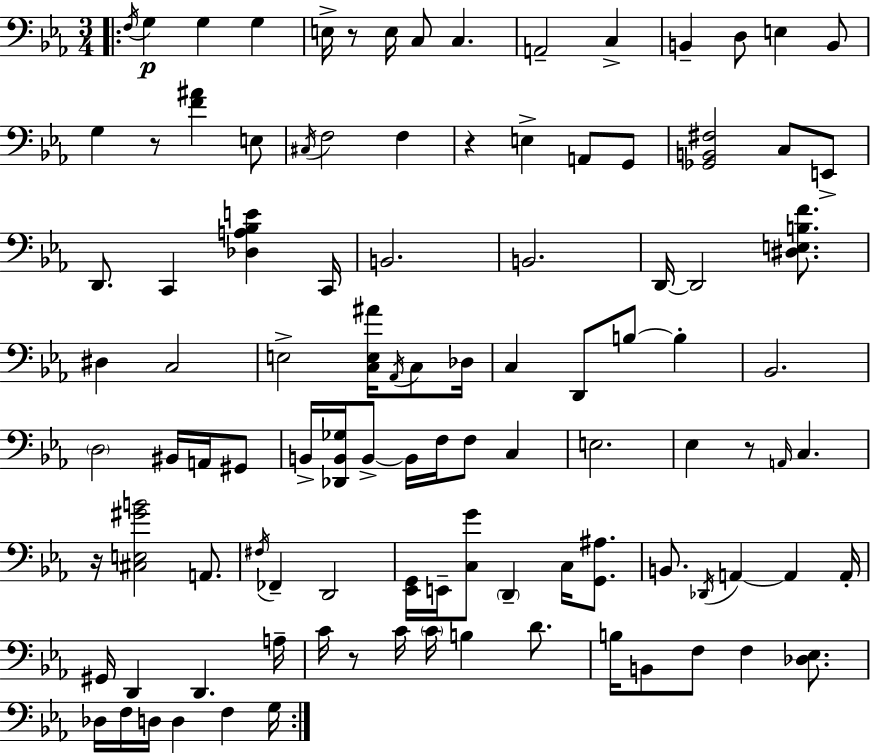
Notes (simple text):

{F3/s} G3/q G3/q G3/q E3/s R/e E3/s C3/e C3/q. A2/h C3/q B2/q D3/e E3/q B2/e G3/q R/e [F4,A#4]/q E3/e {C#3/s} F3/h F3/q R/q E3/q A2/e G2/e [Gb2,B2,F#3]/h C3/e E2/e D2/e. C2/q [Db3,A3,Bb3,E4]/q C2/s B2/h. B2/h. D2/s D2/h [D#3,E3,B3,F4]/e. D#3/q C3/h E3/h [C3,E3,A#4]/s {Ab2/s} C3/e Db3/s C3/q D2/e B3/e B3/q Bb2/h. D3/h B#2/s A2/s G#2/e B2/s [Db2,B2,Gb3]/s B2/e B2/s F3/s F3/e C3/q E3/h. Eb3/q R/e {A2/s} C3/q. R/s [C#3,E3,G#4,B4]/h A2/e. {F#3/s} Fb2/q D2/h [Eb2,G2]/s E2/s [C3,G4]/e D2/q C3/s [G2,A#3]/e. B2/e. {Db2/s} A2/q A2/q A2/s G#2/s D2/q D2/q. A3/s C4/s R/e C4/s C4/s B3/q D4/e. B3/s B2/e F3/e F3/q [Db3,Eb3]/e. Db3/s F3/s D3/s D3/q F3/q G3/s